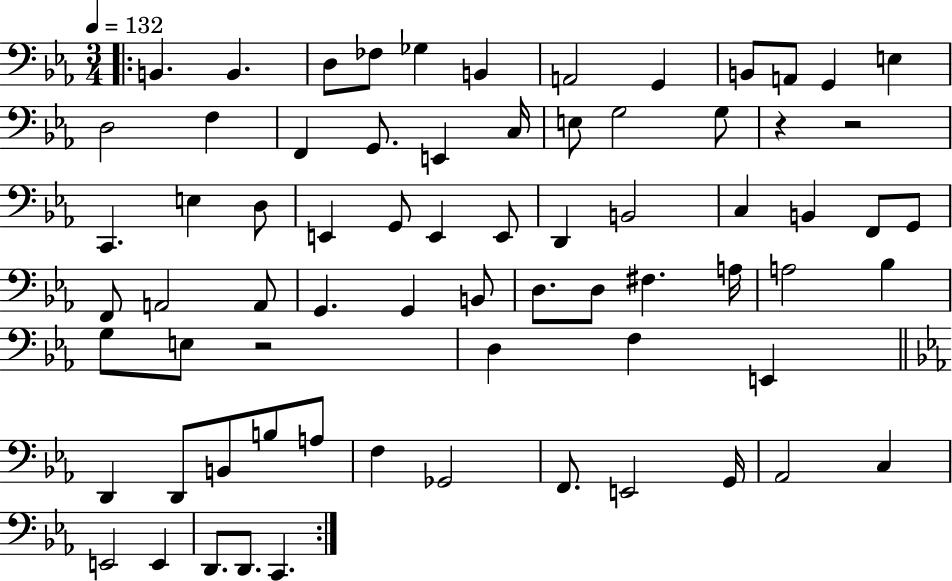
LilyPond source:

{
  \clef bass
  \numericTimeSignature
  \time 3/4
  \key ees \major
  \tempo 4 = 132
  \repeat volta 2 { \bar ".|:" b,4. b,4. | d8 fes8 ges4 b,4 | a,2 g,4 | b,8 a,8 g,4 e4 | \break d2 f4 | f,4 g,8. e,4 c16 | e8 g2 g8 | r4 r2 | \break c,4. e4 d8 | e,4 g,8 e,4 e,8 | d,4 b,2 | c4 b,4 f,8 g,8 | \break f,8 a,2 a,8 | g,4. g,4 b,8 | d8. d8 fis4. a16 | a2 bes4 | \break g8 e8 r2 | d4 f4 e,4 | \bar "||" \break \key ees \major d,4 d,8 b,8 b8 a8 | f4 ges,2 | f,8. e,2 g,16 | aes,2 c4 | \break e,2 e,4 | d,8. d,8. c,4. | }
}